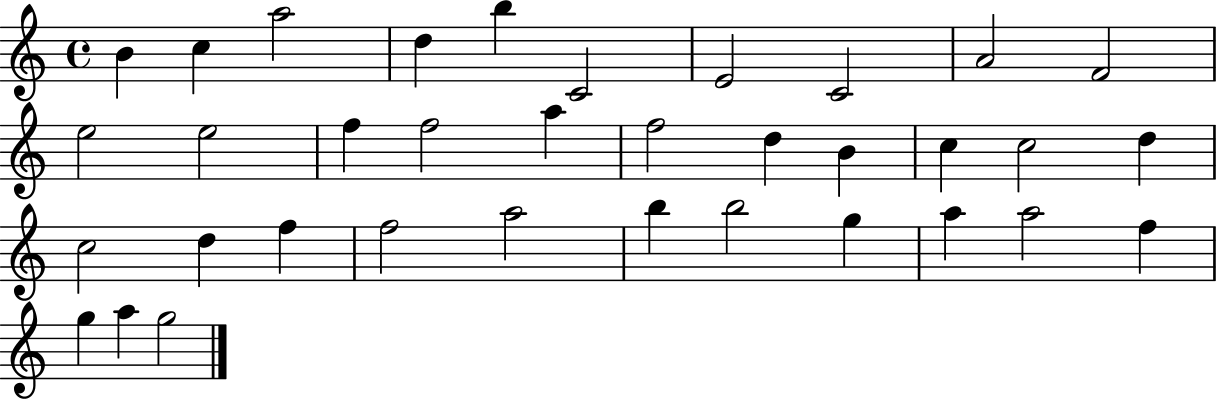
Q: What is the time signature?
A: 4/4